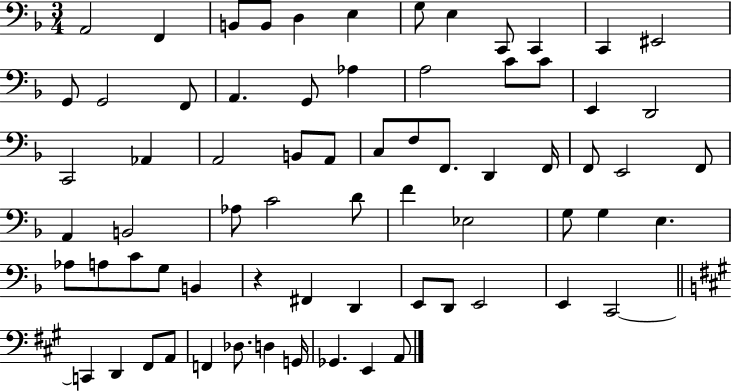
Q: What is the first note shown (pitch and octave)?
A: A2